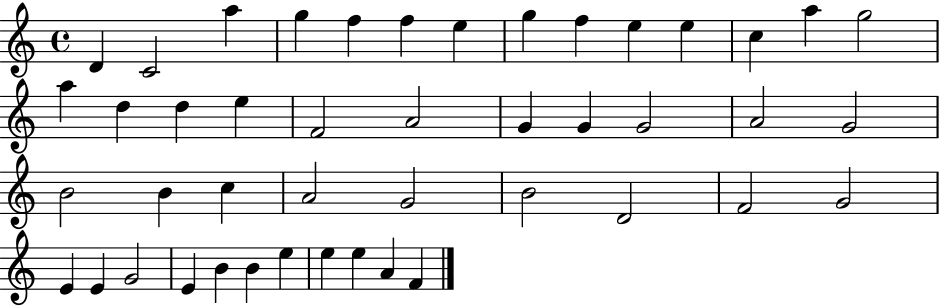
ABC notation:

X:1
T:
M:C
L:1/8
K:C
D2 C4 a2 | g2 f2 f2 e2 | g2 f2 e2 e2 | c2 a2 g4 |
a2 d2 d2 e2 | F4 A4 | G2 G2 G4 | A4 G4 |
B4 B2 c2 | A4 G4 | B4 D4 | F4 G4 |
E2 E2 G4 | E2 B2 B2 e2 | e2 e2 A2 F2 |]